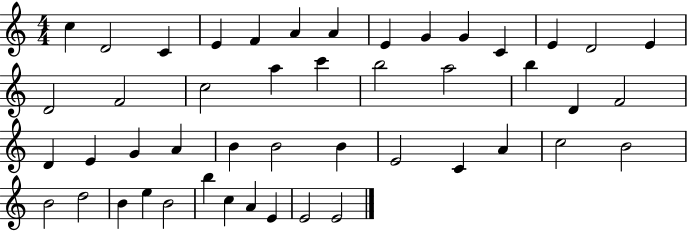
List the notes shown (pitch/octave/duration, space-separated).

C5/q D4/h C4/q E4/q F4/q A4/q A4/q E4/q G4/q G4/q C4/q E4/q D4/h E4/q D4/h F4/h C5/h A5/q C6/q B5/h A5/h B5/q D4/q F4/h D4/q E4/q G4/q A4/q B4/q B4/h B4/q E4/h C4/q A4/q C5/h B4/h B4/h D5/h B4/q E5/q B4/h B5/q C5/q A4/q E4/q E4/h E4/h